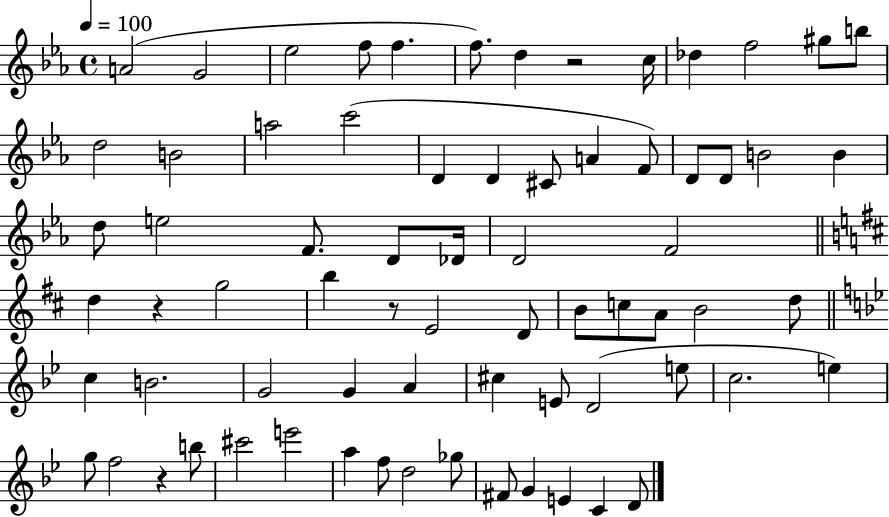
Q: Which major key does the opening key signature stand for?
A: Eb major